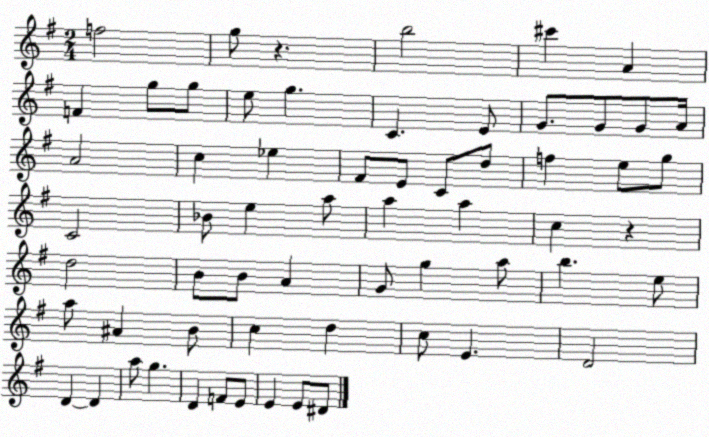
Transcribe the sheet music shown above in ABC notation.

X:1
T:
M:2/4
L:1/8
K:G
=f4 | g z3 | b4 | ^c'2 A2 |
=F2 g g | e g3 | C3 E | G3/2 G G A/2 |
A4 | c2 _e2 | F E C d | =f2 e g |
C4 | _B e2 a | a2 a2 | c2 z2 |
d4 | B B A2 | G g2 a | b3 e |
a ^A2 B | c2 d2 | c E3 | D4 |
D2- D2 | a g3 | D2 =F E | E2 E ^D |]